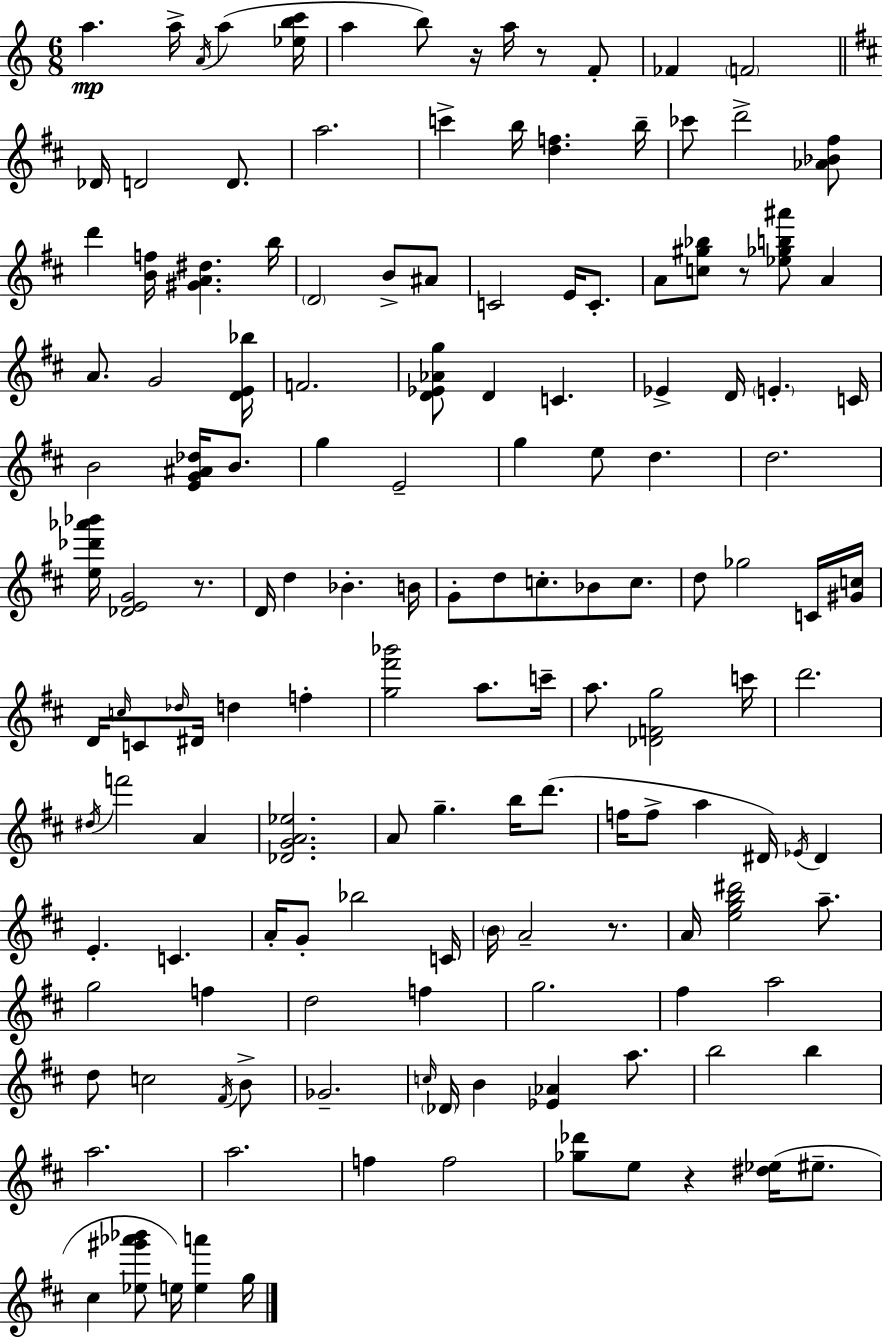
{
  \clef treble
  \numericTimeSignature
  \time 6/8
  \key c \major
  a''4.\mp a''16-> \acciaccatura { a'16 }( a''4 <ees'' b'' c'''>16 | a''4 b''8) r16 a''16 r8 f'8-. | fes'4 \parenthesize f'2 | \bar "||" \break \key b \minor des'16 d'2 d'8. | a''2. | c'''4-> b''16 <d'' f''>4. b''16-- | ces'''8 d'''2-> <aes' bes' fis''>8 | \break d'''4 <b' f''>16 <gis' a' dis''>4. b''16 | \parenthesize d'2 b'8-> ais'8 | c'2 e'16 c'8.-. | a'8 <c'' gis'' bes''>8 r8 <ees'' ges'' b'' ais'''>8 a'4 | \break a'8. g'2 <d' e' bes''>16 | f'2. | <d' ees' aes' g''>8 d'4 c'4. | ees'4-> d'16 \parenthesize e'4.-. c'16 | \break b'2 <e' g' ais' des''>16 b'8. | g''4 e'2-- | g''4 e''8 d''4. | d''2. | \break <e'' des''' aes''' bes'''>16 <des' e' g'>2 r8. | d'16 d''4 bes'4.-. b'16 | g'8-. d''8 c''8.-. bes'8 c''8. | d''8 ges''2 c'16 <gis' c''>16 | \break d'16 \grace { c''16 } c'8 \grace { des''16 } dis'16 d''4 f''4-. | <g'' fis''' bes'''>2 a''8. c'''16-- | a''8. <des' f' g''>2 c'''16 | d'''2. | \break \acciaccatura { dis''16 } f'''2 a'4 | <des' g' a' ees''>2. | a'8 g''4.-- b''16 d'''8.( | f''16 f''8-> a''4 dis'16) \acciaccatura { ees'16 } dis'4 | \break e'4.-. c'4. | a'16-. g'8-. bes''2 c'16 | \parenthesize b'16 a'2-- r8. | a'16 <e'' g'' b'' dis'''>2 a''8.-- | \break g''2 f''4 | d''2 f''4 | g''2. | fis''4 a''2 | \break d''8 c''2 \acciaccatura { fis'16 } b'8-> | ges'2.-- | \grace { c''16 } \parenthesize des'16 b'4 <ees' aes'>4 a''8. | b''2 b''4 | \break a''2. | a''2. | f''4 f''2 | <ges'' des'''>8 e''8 r4 <dis'' ees''>16( eis''8.-- | \break cis''4 <ees'' gis''' aes''' bes'''>8 e''16) <e'' a'''>4 g''16 | \bar "|."
}